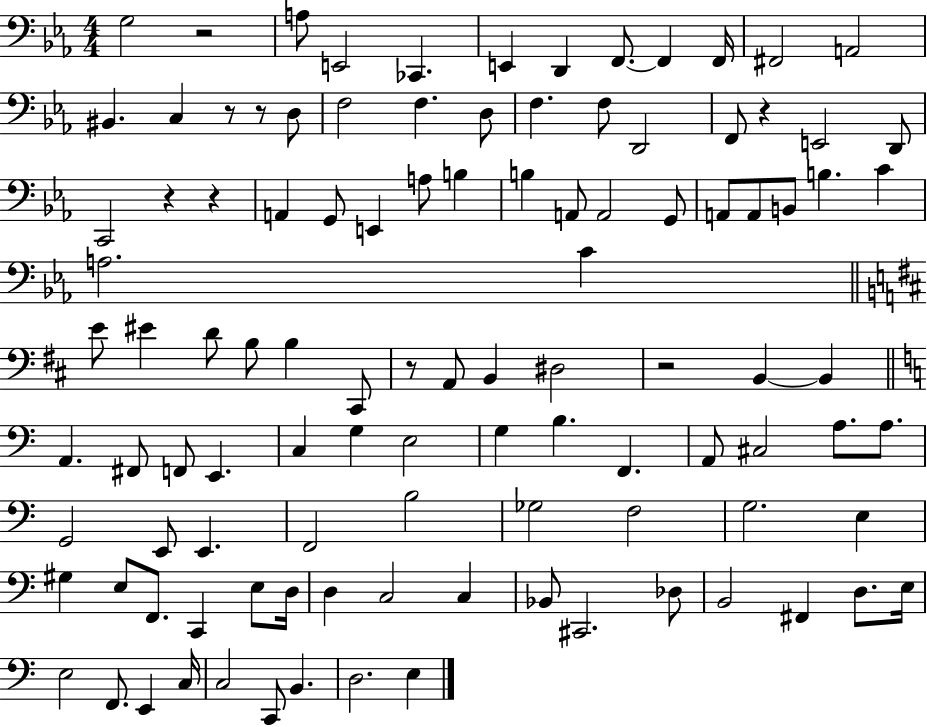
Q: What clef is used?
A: bass